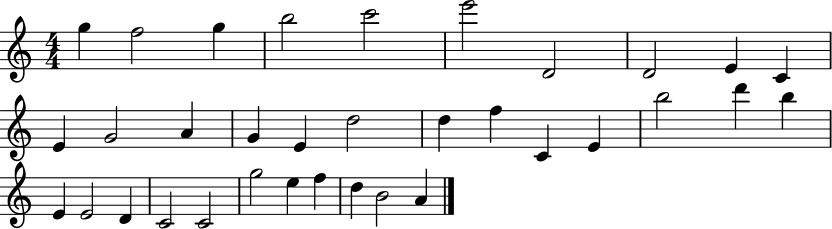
X:1
T:
M:4/4
L:1/8
K:C
g2 f4 g2 | b4 c'4 | e'4 D4 | D4 E2 C2 |
E2 G4 A2 | G2 E2 d4 | d2 f2 C2 E2 | b4 d'2 b2 |
E2 E4 D2 | C4 C4 | g4 e2 f2 | d2 B4 A2 |]